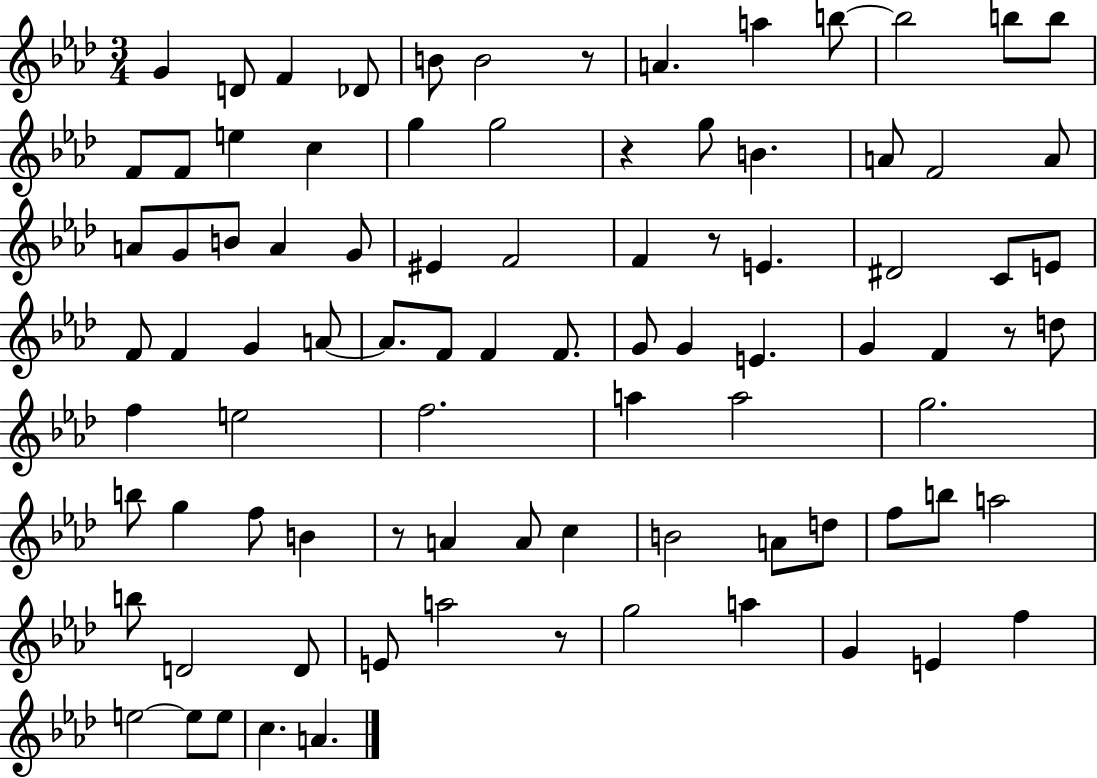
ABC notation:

X:1
T:
M:3/4
L:1/8
K:Ab
G2 =D F2 _D | =B =B4 z | =A3 =a2 =b- | =b4 =b =b |
F F =e2 c2 | g2 g4 | z2 g =B3 | =A F4 =A |
=A G =B =A2 G | ^E2 F4 | F2 z =E3 | ^D4 C =E |
F F2 G2 =A- | =A3/2 F F2 F3/2 | G G2 =E3 | G2 F2 z =d |
f2 =e4 | f6 | =a2 =a4 | g6 |
=b g2 f =B2 | z =A2 =A c2 | =B4 =A =d | f =b =a4 |
=b =D4 =D | =E =a4 z | g4 =a2 | G2 =E2 f2 |
=e4- =e =e | c3 =A3 |]